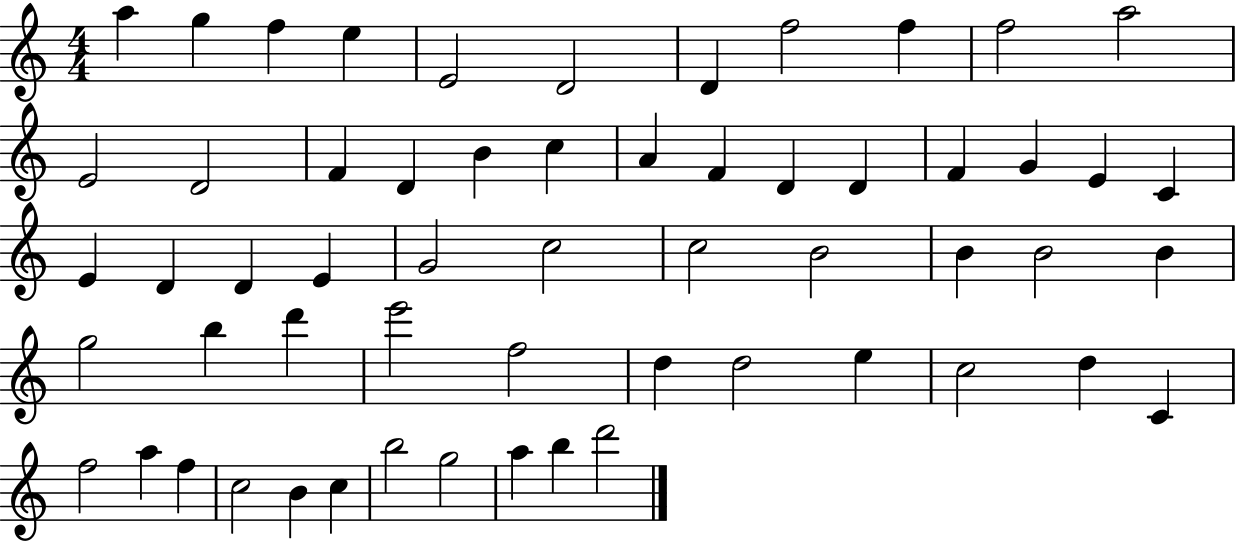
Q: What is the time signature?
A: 4/4